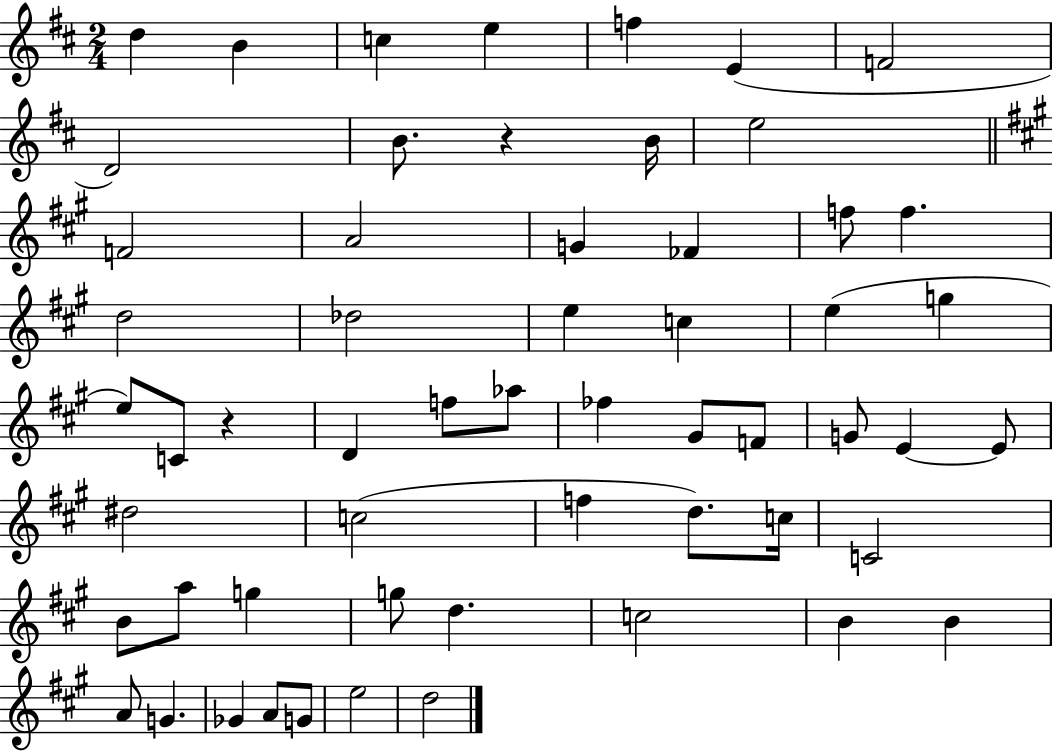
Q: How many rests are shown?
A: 2